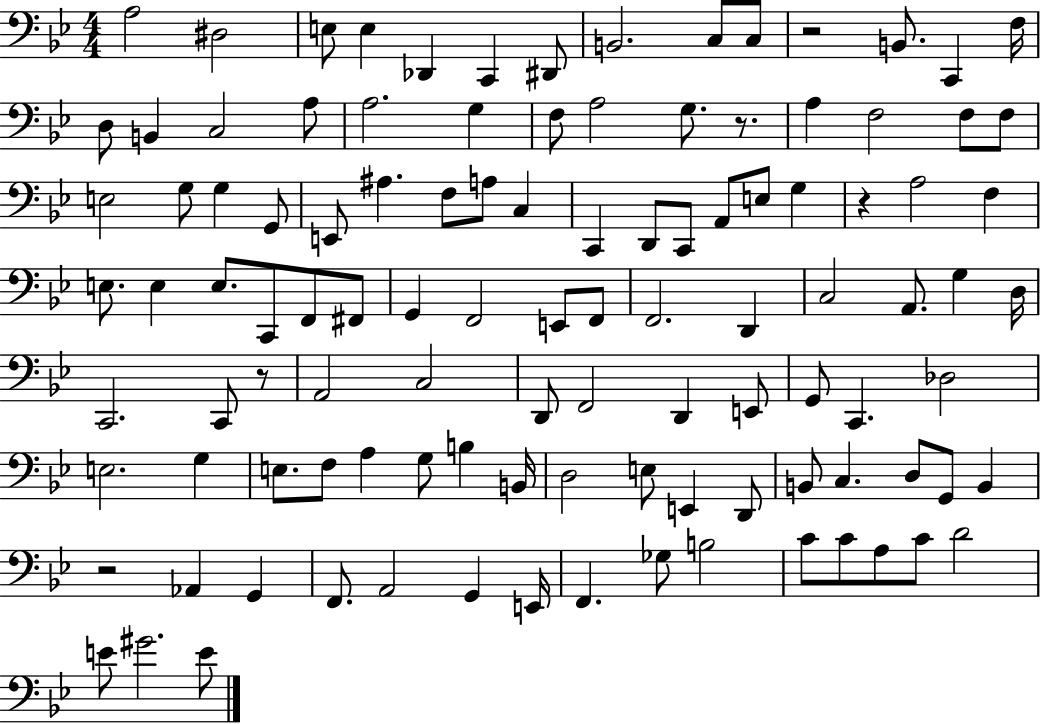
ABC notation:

X:1
T:
M:4/4
L:1/8
K:Bb clef=bass
A,4 ^D,4 | =E, =E,2 _D,,2 C,,2 ^D,, | =B,,6 C, C, | z4 =B,,3/2 C,,2 F,/2 |
D, =B,,2 C,4 A, | A,6 G,2 | F, A,4 G,3/2 z3/2 | A,2 F,4 F, F, |
=E,4 G, G,2 G,, | =E,, ^A,3 F, =A, C,2 | C,,2 D,, C,, A,, =E, G,2 | z2 A,4 F,2 |
=E,3/2 =E,2 =E,3/2 C,, F,, ^F,, | G,,2 F,,4 =E,, F,, | F,,6 D,,2 | C,4 A,,3/2 G,2 D,/2 |
C,,6 C,, z | A,,4 C,4 | D,, F,,4 D,,2 =E,, | G,, C,,3 _D,4 |
=E,6 G,2 | =E,3/2 F, A,2 G, =B,2 =B,,/2 | D,4 =E, =E,,2 D,, | =B,, C,3 D, G,, =B,,2 |
z4 _A,,2 G,,2 | F,,3/2 A,,4 G,,2 =E,,/2 | F,,3 _G, =B,4 | C C A, C D4 |
=E ^G6 =E |]